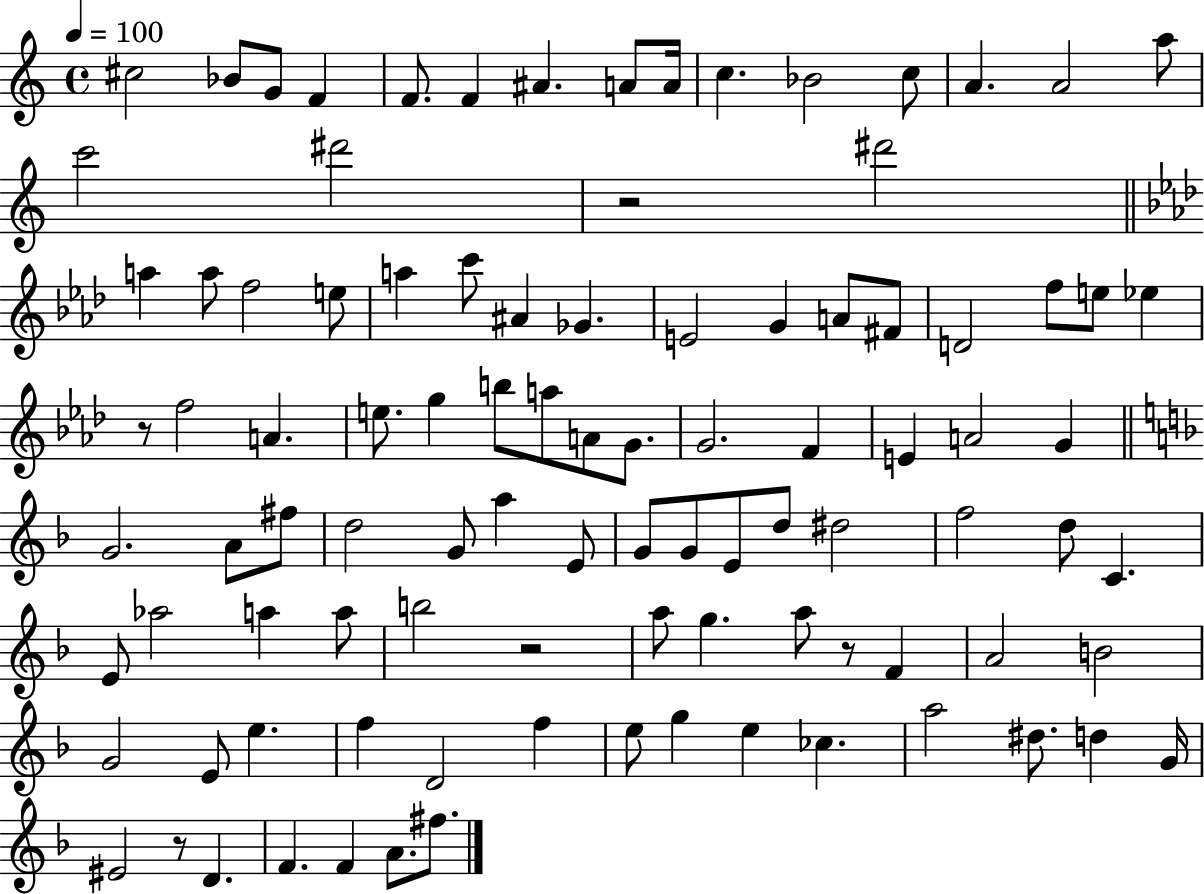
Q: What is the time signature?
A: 4/4